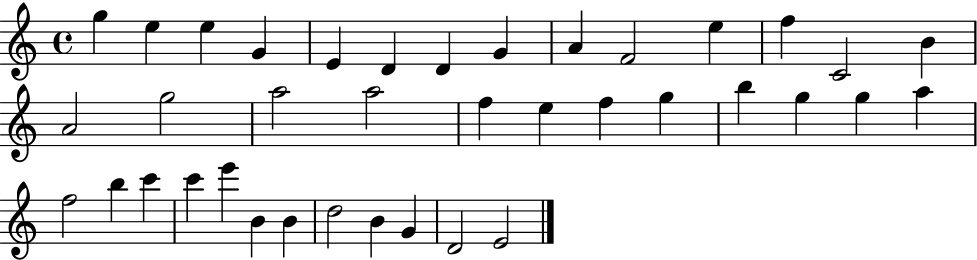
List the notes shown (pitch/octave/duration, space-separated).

G5/q E5/q E5/q G4/q E4/q D4/q D4/q G4/q A4/q F4/h E5/q F5/q C4/h B4/q A4/h G5/h A5/h A5/h F5/q E5/q F5/q G5/q B5/q G5/q G5/q A5/q F5/h B5/q C6/q C6/q E6/q B4/q B4/q D5/h B4/q G4/q D4/h E4/h